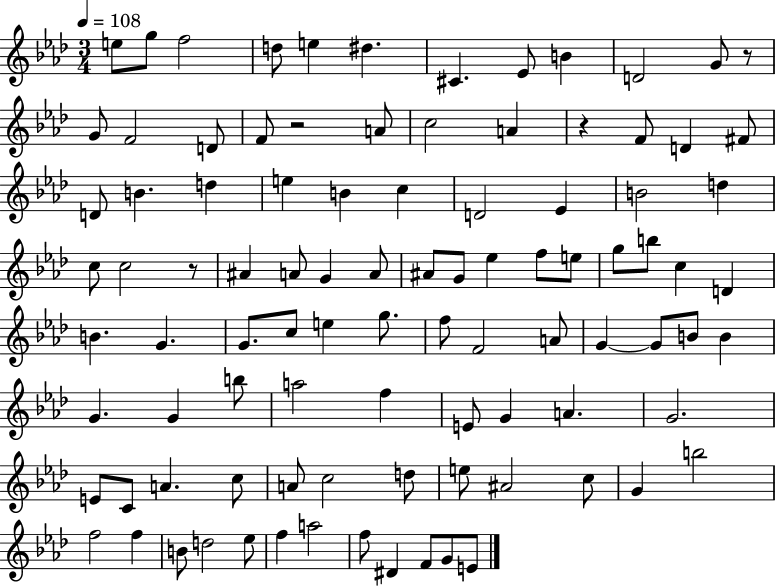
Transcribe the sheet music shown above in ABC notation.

X:1
T:
M:3/4
L:1/8
Q:1/4=108
K:Ab
=e g f4 | =d =e2 ^d3 | ^C3 E =B2 | =D4 G z |
G F4 =D | F z4 =A | c4 =A2 | z2 F =D2 ^F |
=D =B3 =d2 | =e2 =B2 c2 | =D4 E2 | =B4 =d2 |
c c4 z | ^A2 =A G2 =A | ^A G e2 f =e | g =b c2 =D2 |
=B3 G3 | G3/2 c =e2 g3/2 | f F4 =A | G2- G =B =B2 |
G3 G2 =b | =a4 f2 | =E G2 =A3 | G6 |
=E C =A3 c | =A c4 =d | =e ^A4 c | G2 =b4 |
f4 f2 | =B =d4 e | f2 =a4 | f ^D2 F G =E |]